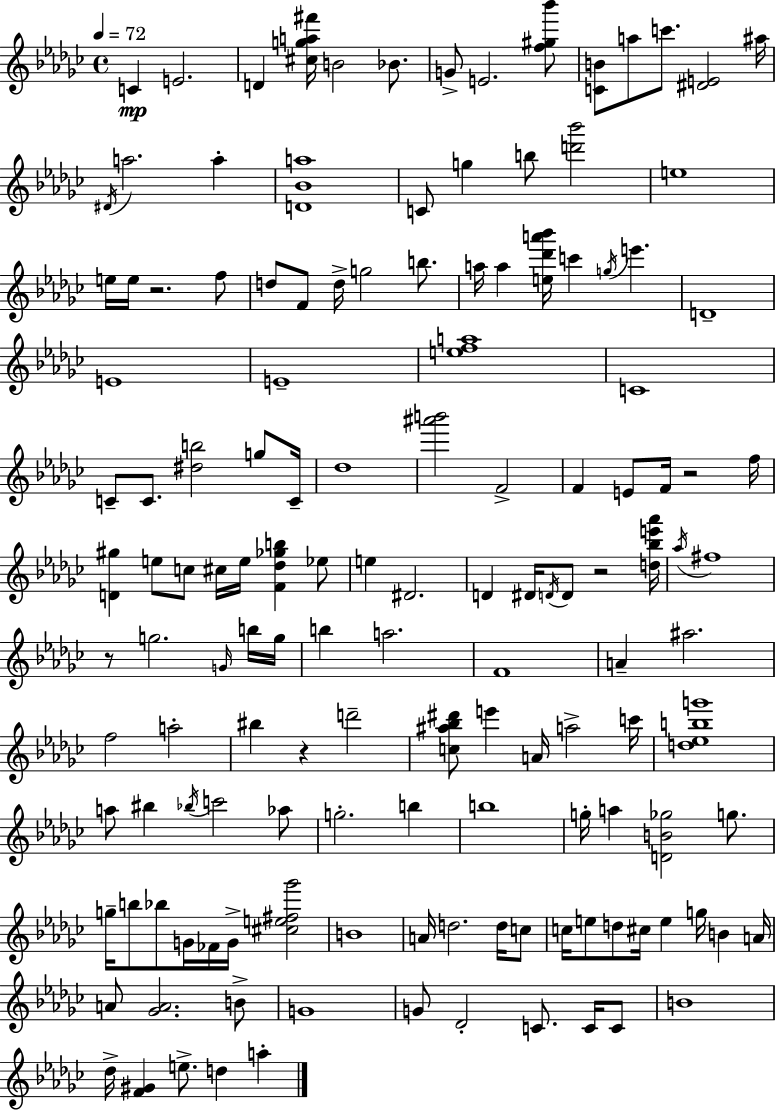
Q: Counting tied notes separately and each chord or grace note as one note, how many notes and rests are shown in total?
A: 141